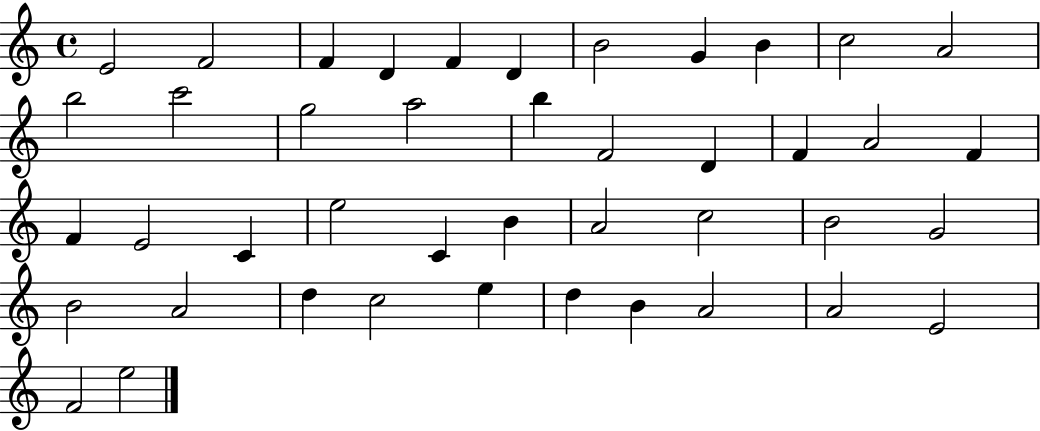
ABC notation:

X:1
T:
M:C
L:1/8
K:C
E4 F4 | F2 D2 F2 D2 | B4 G2 B2 | c4 A4 |
b4 c'4 | g4 a4 | b2 F4 D2 | F2 A4 F2 |
F2 E4 C2 | e4 C2 B2 | A4 c4 | B4 G4 |
B4 A4 | d2 c4 e2 | d2 B2 A4 | A4 E4 |
F4 e4 |]